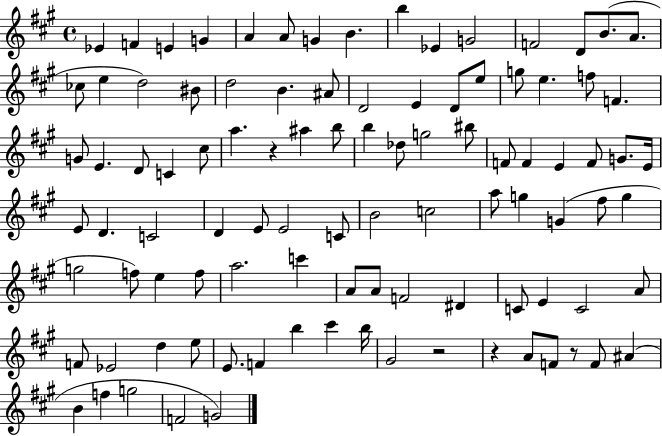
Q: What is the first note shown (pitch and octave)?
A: Eb4